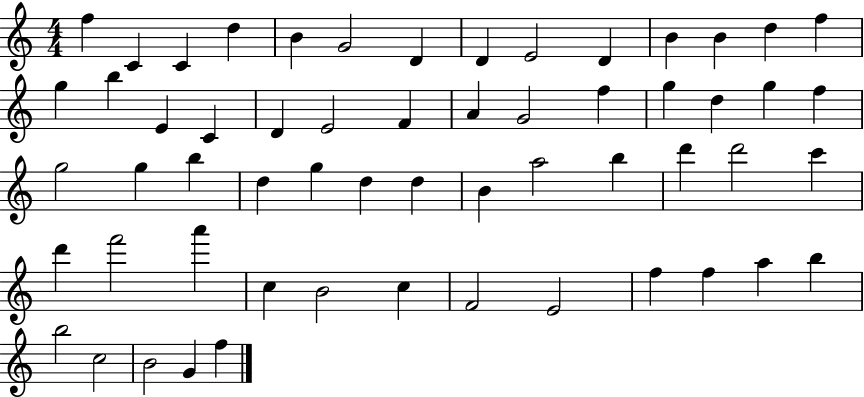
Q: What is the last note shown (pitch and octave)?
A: F5